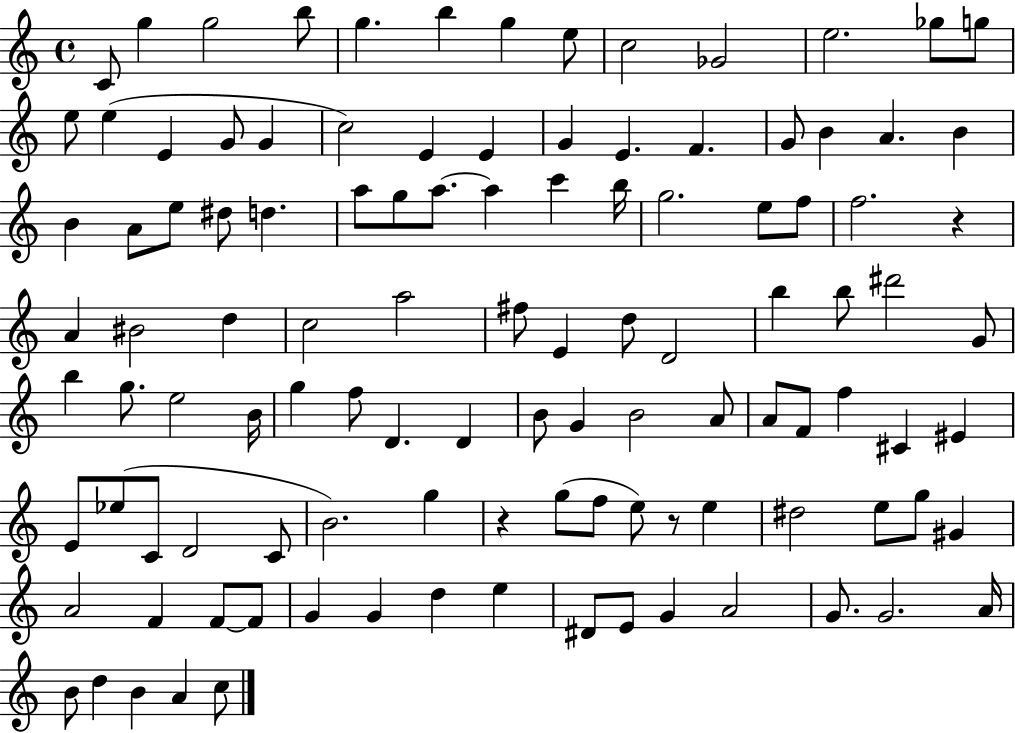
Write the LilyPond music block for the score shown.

{
  \clef treble
  \time 4/4
  \defaultTimeSignature
  \key c \major
  c'8 g''4 g''2 b''8 | g''4. b''4 g''4 e''8 | c''2 ges'2 | e''2. ges''8 g''8 | \break e''8 e''4( e'4 g'8 g'4 | c''2) e'4 e'4 | g'4 e'4. f'4. | g'8 b'4 a'4. b'4 | \break b'4 a'8 e''8 dis''8 d''4. | a''8 g''8 a''8.~ a''4 c'''4 b''16 | g''2. e''8 f''8 | f''2. r4 | \break a'4 bis'2 d''4 | c''2 a''2 | fis''8 e'4 d''8 d'2 | b''4 b''8 dis'''2 g'8 | \break b''4 g''8. e''2 b'16 | g''4 f''8 d'4. d'4 | b'8 g'4 b'2 a'8 | a'8 f'8 f''4 cis'4 eis'4 | \break e'8 ees''8( c'8 d'2 c'8 | b'2.) g''4 | r4 g''8( f''8 e''8) r8 e''4 | dis''2 e''8 g''8 gis'4 | \break a'2 f'4 f'8~ f'8 | g'4 g'4 d''4 e''4 | dis'8 e'8 g'4 a'2 | g'8. g'2. a'16 | \break b'8 d''4 b'4 a'4 c''8 | \bar "|."
}